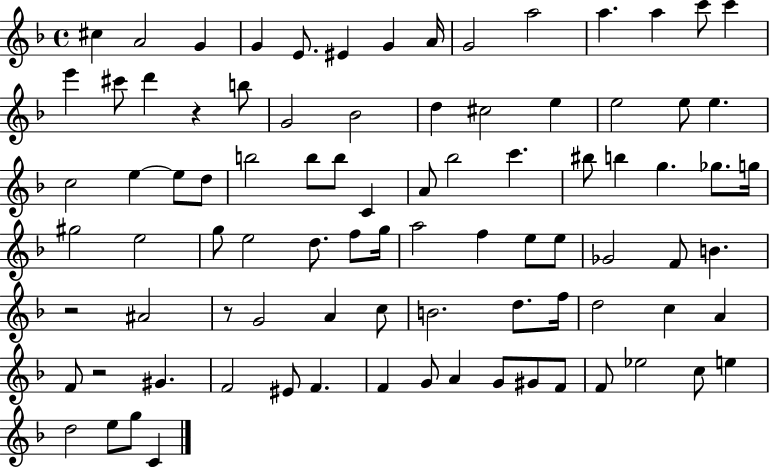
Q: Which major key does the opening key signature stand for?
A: F major